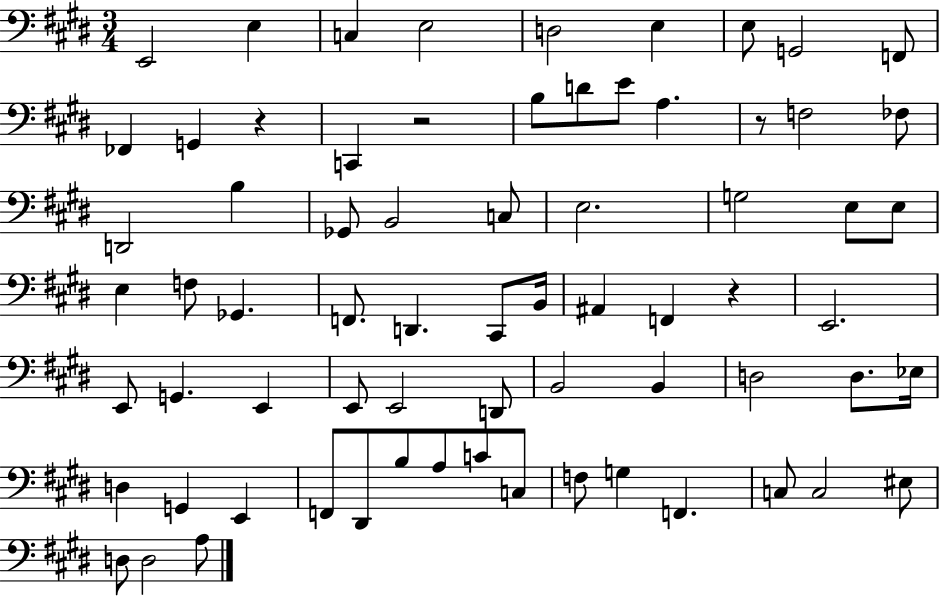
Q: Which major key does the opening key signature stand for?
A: E major